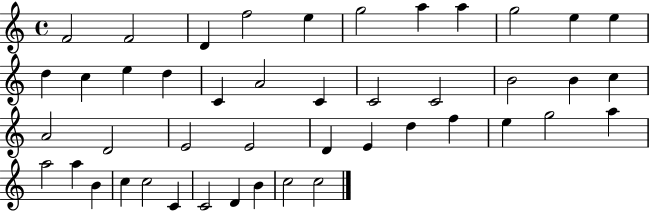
F4/h F4/h D4/q F5/h E5/q G5/h A5/q A5/q G5/h E5/q E5/q D5/q C5/q E5/q D5/q C4/q A4/h C4/q C4/h C4/h B4/h B4/q C5/q A4/h D4/h E4/h E4/h D4/q E4/q D5/q F5/q E5/q G5/h A5/q A5/h A5/q B4/q C5/q C5/h C4/q C4/h D4/q B4/q C5/h C5/h